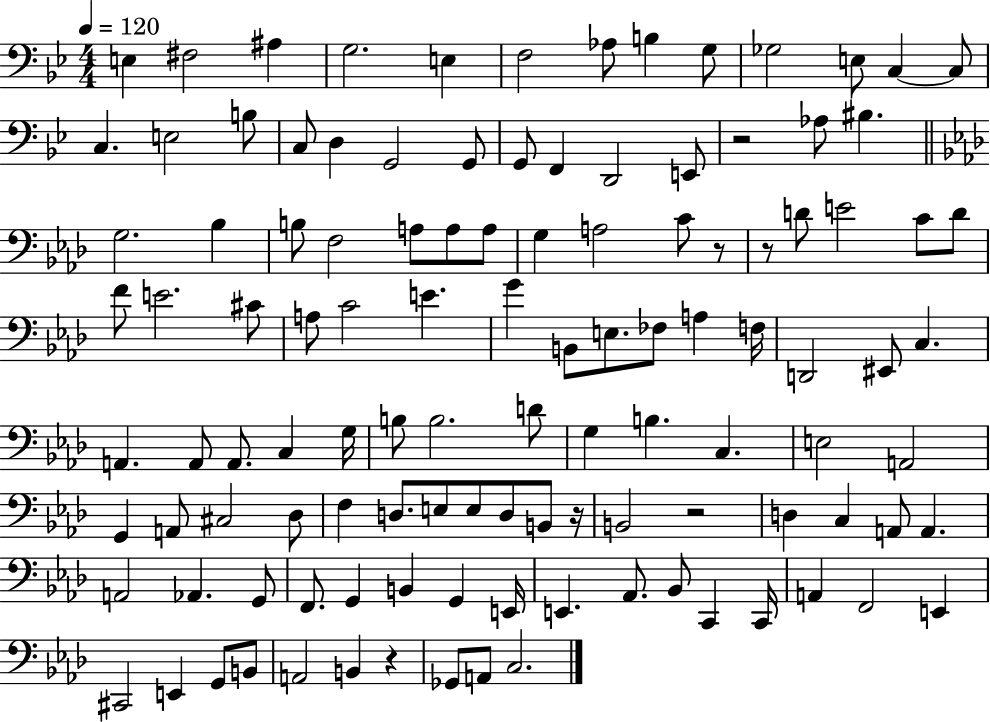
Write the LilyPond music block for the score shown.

{
  \clef bass
  \numericTimeSignature
  \time 4/4
  \key bes \major
  \tempo 4 = 120
  e4 fis2 ais4 | g2. e4 | f2 aes8 b4 g8 | ges2 e8 c4~ c8 | \break c4. e2 b8 | c8 d4 g,2 g,8 | g,8 f,4 d,2 e,8 | r2 aes8 bis4. | \break \bar "||" \break \key aes \major g2. bes4 | b8 f2 a8 a8 a8 | g4 a2 c'8 r8 | r8 d'8 e'2 c'8 d'8 | \break f'8 e'2. cis'8 | a8 c'2 e'4. | g'4 b,8 e8. fes8 a4 f16 | d,2 eis,8 c4. | \break a,4. a,8 a,8. c4 g16 | b8 b2. d'8 | g4 b4. c4. | e2 a,2 | \break g,4 a,8 cis2 des8 | f4 d8. e8 e8 d8 b,8 r16 | b,2 r2 | d4 c4 a,8 a,4. | \break a,2 aes,4. g,8 | f,8. g,4 b,4 g,4 e,16 | e,4. aes,8. bes,8 c,4 c,16 | a,4 f,2 e,4 | \break cis,2 e,4 g,8 b,8 | a,2 b,4 r4 | ges,8 a,8 c2. | \bar "|."
}